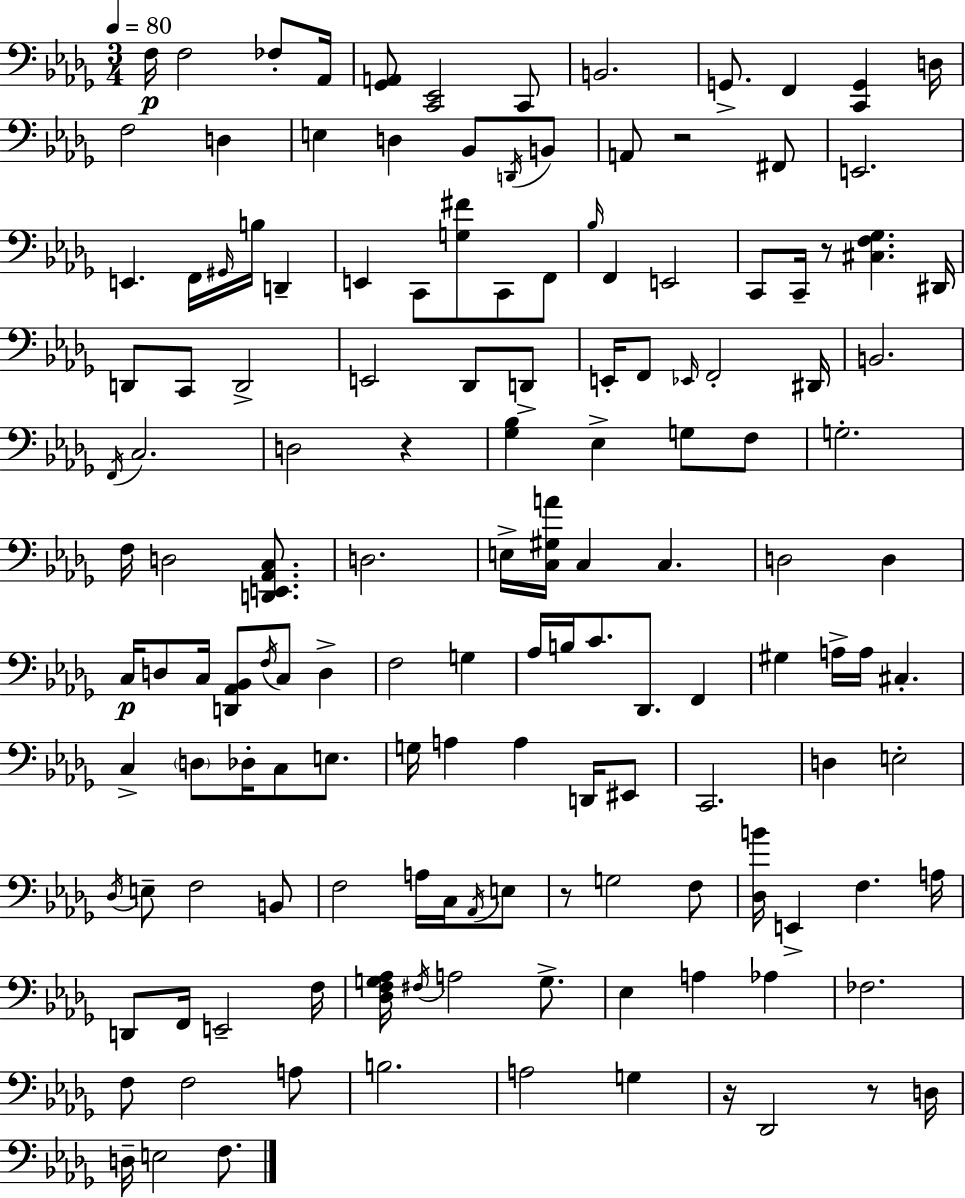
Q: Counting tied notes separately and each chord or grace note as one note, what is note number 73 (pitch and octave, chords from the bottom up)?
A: [D2,Ab2,Bb2]